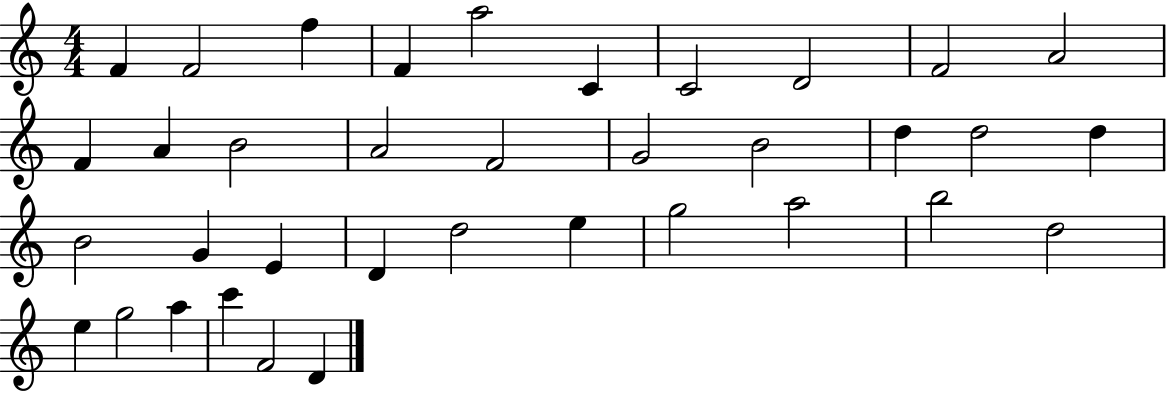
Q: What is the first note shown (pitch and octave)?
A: F4